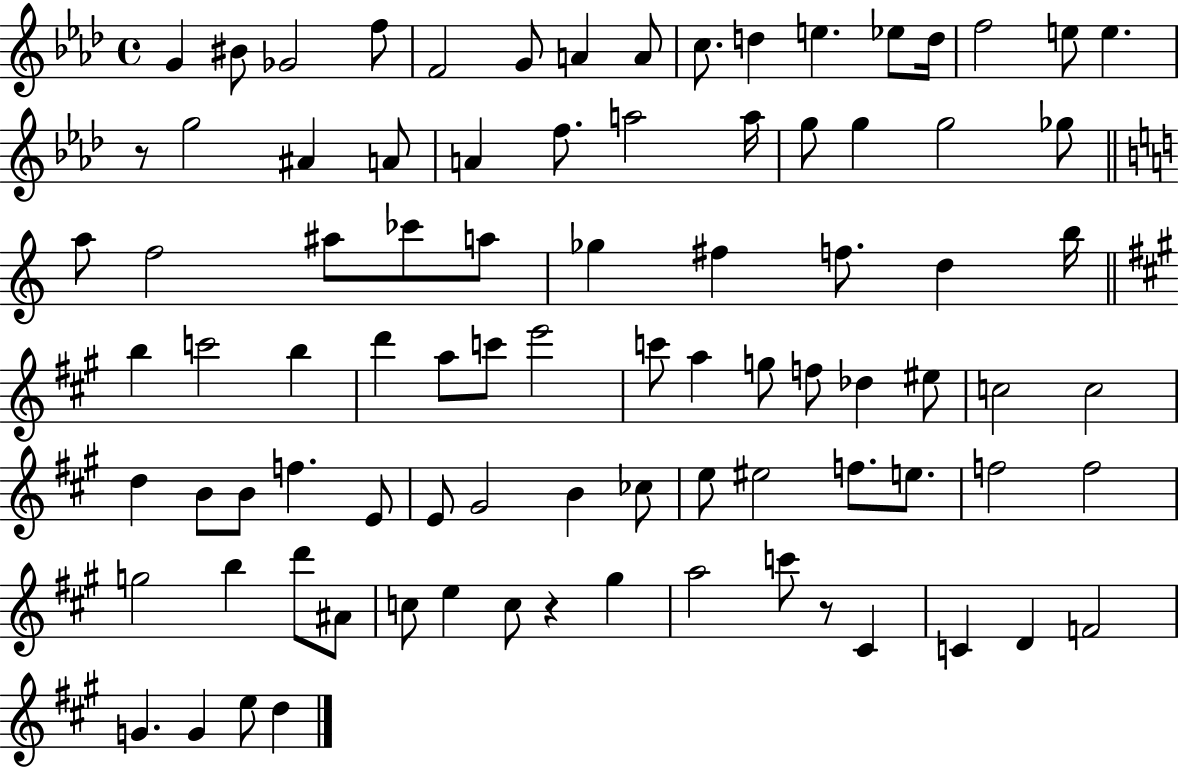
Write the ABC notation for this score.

X:1
T:
M:C
L:1/8
K:Ab
G2 ^B _G4 f | F4 G =A2 =A | c3/2 =d2 =e3 _e =d/2 | f4 =e =e3 |
z g4 ^A2 =A | =A2 f3/2 =a4 =a/2 | g g2 g4 _g ||
K:Am
a f4 ^a _c' =a | _g2 ^f2 =f3/2 d2 b/2 ||
K:A
b2 =c'4 b2 | d'2 a =c' e'4 | =c' a2 =g =f _d2 ^e | =c4 =c4 |
d2 B B =f3 E | E G4 B2 _c | e ^e4 =f3/2 =e3/2 | =f4 =f4 |
=g4 b2 d' ^A | =c e2 =c z2 g2 | a4 =c' z ^C2 | =C2 D2 =F4 |
=G3 =G2 e d2 |]